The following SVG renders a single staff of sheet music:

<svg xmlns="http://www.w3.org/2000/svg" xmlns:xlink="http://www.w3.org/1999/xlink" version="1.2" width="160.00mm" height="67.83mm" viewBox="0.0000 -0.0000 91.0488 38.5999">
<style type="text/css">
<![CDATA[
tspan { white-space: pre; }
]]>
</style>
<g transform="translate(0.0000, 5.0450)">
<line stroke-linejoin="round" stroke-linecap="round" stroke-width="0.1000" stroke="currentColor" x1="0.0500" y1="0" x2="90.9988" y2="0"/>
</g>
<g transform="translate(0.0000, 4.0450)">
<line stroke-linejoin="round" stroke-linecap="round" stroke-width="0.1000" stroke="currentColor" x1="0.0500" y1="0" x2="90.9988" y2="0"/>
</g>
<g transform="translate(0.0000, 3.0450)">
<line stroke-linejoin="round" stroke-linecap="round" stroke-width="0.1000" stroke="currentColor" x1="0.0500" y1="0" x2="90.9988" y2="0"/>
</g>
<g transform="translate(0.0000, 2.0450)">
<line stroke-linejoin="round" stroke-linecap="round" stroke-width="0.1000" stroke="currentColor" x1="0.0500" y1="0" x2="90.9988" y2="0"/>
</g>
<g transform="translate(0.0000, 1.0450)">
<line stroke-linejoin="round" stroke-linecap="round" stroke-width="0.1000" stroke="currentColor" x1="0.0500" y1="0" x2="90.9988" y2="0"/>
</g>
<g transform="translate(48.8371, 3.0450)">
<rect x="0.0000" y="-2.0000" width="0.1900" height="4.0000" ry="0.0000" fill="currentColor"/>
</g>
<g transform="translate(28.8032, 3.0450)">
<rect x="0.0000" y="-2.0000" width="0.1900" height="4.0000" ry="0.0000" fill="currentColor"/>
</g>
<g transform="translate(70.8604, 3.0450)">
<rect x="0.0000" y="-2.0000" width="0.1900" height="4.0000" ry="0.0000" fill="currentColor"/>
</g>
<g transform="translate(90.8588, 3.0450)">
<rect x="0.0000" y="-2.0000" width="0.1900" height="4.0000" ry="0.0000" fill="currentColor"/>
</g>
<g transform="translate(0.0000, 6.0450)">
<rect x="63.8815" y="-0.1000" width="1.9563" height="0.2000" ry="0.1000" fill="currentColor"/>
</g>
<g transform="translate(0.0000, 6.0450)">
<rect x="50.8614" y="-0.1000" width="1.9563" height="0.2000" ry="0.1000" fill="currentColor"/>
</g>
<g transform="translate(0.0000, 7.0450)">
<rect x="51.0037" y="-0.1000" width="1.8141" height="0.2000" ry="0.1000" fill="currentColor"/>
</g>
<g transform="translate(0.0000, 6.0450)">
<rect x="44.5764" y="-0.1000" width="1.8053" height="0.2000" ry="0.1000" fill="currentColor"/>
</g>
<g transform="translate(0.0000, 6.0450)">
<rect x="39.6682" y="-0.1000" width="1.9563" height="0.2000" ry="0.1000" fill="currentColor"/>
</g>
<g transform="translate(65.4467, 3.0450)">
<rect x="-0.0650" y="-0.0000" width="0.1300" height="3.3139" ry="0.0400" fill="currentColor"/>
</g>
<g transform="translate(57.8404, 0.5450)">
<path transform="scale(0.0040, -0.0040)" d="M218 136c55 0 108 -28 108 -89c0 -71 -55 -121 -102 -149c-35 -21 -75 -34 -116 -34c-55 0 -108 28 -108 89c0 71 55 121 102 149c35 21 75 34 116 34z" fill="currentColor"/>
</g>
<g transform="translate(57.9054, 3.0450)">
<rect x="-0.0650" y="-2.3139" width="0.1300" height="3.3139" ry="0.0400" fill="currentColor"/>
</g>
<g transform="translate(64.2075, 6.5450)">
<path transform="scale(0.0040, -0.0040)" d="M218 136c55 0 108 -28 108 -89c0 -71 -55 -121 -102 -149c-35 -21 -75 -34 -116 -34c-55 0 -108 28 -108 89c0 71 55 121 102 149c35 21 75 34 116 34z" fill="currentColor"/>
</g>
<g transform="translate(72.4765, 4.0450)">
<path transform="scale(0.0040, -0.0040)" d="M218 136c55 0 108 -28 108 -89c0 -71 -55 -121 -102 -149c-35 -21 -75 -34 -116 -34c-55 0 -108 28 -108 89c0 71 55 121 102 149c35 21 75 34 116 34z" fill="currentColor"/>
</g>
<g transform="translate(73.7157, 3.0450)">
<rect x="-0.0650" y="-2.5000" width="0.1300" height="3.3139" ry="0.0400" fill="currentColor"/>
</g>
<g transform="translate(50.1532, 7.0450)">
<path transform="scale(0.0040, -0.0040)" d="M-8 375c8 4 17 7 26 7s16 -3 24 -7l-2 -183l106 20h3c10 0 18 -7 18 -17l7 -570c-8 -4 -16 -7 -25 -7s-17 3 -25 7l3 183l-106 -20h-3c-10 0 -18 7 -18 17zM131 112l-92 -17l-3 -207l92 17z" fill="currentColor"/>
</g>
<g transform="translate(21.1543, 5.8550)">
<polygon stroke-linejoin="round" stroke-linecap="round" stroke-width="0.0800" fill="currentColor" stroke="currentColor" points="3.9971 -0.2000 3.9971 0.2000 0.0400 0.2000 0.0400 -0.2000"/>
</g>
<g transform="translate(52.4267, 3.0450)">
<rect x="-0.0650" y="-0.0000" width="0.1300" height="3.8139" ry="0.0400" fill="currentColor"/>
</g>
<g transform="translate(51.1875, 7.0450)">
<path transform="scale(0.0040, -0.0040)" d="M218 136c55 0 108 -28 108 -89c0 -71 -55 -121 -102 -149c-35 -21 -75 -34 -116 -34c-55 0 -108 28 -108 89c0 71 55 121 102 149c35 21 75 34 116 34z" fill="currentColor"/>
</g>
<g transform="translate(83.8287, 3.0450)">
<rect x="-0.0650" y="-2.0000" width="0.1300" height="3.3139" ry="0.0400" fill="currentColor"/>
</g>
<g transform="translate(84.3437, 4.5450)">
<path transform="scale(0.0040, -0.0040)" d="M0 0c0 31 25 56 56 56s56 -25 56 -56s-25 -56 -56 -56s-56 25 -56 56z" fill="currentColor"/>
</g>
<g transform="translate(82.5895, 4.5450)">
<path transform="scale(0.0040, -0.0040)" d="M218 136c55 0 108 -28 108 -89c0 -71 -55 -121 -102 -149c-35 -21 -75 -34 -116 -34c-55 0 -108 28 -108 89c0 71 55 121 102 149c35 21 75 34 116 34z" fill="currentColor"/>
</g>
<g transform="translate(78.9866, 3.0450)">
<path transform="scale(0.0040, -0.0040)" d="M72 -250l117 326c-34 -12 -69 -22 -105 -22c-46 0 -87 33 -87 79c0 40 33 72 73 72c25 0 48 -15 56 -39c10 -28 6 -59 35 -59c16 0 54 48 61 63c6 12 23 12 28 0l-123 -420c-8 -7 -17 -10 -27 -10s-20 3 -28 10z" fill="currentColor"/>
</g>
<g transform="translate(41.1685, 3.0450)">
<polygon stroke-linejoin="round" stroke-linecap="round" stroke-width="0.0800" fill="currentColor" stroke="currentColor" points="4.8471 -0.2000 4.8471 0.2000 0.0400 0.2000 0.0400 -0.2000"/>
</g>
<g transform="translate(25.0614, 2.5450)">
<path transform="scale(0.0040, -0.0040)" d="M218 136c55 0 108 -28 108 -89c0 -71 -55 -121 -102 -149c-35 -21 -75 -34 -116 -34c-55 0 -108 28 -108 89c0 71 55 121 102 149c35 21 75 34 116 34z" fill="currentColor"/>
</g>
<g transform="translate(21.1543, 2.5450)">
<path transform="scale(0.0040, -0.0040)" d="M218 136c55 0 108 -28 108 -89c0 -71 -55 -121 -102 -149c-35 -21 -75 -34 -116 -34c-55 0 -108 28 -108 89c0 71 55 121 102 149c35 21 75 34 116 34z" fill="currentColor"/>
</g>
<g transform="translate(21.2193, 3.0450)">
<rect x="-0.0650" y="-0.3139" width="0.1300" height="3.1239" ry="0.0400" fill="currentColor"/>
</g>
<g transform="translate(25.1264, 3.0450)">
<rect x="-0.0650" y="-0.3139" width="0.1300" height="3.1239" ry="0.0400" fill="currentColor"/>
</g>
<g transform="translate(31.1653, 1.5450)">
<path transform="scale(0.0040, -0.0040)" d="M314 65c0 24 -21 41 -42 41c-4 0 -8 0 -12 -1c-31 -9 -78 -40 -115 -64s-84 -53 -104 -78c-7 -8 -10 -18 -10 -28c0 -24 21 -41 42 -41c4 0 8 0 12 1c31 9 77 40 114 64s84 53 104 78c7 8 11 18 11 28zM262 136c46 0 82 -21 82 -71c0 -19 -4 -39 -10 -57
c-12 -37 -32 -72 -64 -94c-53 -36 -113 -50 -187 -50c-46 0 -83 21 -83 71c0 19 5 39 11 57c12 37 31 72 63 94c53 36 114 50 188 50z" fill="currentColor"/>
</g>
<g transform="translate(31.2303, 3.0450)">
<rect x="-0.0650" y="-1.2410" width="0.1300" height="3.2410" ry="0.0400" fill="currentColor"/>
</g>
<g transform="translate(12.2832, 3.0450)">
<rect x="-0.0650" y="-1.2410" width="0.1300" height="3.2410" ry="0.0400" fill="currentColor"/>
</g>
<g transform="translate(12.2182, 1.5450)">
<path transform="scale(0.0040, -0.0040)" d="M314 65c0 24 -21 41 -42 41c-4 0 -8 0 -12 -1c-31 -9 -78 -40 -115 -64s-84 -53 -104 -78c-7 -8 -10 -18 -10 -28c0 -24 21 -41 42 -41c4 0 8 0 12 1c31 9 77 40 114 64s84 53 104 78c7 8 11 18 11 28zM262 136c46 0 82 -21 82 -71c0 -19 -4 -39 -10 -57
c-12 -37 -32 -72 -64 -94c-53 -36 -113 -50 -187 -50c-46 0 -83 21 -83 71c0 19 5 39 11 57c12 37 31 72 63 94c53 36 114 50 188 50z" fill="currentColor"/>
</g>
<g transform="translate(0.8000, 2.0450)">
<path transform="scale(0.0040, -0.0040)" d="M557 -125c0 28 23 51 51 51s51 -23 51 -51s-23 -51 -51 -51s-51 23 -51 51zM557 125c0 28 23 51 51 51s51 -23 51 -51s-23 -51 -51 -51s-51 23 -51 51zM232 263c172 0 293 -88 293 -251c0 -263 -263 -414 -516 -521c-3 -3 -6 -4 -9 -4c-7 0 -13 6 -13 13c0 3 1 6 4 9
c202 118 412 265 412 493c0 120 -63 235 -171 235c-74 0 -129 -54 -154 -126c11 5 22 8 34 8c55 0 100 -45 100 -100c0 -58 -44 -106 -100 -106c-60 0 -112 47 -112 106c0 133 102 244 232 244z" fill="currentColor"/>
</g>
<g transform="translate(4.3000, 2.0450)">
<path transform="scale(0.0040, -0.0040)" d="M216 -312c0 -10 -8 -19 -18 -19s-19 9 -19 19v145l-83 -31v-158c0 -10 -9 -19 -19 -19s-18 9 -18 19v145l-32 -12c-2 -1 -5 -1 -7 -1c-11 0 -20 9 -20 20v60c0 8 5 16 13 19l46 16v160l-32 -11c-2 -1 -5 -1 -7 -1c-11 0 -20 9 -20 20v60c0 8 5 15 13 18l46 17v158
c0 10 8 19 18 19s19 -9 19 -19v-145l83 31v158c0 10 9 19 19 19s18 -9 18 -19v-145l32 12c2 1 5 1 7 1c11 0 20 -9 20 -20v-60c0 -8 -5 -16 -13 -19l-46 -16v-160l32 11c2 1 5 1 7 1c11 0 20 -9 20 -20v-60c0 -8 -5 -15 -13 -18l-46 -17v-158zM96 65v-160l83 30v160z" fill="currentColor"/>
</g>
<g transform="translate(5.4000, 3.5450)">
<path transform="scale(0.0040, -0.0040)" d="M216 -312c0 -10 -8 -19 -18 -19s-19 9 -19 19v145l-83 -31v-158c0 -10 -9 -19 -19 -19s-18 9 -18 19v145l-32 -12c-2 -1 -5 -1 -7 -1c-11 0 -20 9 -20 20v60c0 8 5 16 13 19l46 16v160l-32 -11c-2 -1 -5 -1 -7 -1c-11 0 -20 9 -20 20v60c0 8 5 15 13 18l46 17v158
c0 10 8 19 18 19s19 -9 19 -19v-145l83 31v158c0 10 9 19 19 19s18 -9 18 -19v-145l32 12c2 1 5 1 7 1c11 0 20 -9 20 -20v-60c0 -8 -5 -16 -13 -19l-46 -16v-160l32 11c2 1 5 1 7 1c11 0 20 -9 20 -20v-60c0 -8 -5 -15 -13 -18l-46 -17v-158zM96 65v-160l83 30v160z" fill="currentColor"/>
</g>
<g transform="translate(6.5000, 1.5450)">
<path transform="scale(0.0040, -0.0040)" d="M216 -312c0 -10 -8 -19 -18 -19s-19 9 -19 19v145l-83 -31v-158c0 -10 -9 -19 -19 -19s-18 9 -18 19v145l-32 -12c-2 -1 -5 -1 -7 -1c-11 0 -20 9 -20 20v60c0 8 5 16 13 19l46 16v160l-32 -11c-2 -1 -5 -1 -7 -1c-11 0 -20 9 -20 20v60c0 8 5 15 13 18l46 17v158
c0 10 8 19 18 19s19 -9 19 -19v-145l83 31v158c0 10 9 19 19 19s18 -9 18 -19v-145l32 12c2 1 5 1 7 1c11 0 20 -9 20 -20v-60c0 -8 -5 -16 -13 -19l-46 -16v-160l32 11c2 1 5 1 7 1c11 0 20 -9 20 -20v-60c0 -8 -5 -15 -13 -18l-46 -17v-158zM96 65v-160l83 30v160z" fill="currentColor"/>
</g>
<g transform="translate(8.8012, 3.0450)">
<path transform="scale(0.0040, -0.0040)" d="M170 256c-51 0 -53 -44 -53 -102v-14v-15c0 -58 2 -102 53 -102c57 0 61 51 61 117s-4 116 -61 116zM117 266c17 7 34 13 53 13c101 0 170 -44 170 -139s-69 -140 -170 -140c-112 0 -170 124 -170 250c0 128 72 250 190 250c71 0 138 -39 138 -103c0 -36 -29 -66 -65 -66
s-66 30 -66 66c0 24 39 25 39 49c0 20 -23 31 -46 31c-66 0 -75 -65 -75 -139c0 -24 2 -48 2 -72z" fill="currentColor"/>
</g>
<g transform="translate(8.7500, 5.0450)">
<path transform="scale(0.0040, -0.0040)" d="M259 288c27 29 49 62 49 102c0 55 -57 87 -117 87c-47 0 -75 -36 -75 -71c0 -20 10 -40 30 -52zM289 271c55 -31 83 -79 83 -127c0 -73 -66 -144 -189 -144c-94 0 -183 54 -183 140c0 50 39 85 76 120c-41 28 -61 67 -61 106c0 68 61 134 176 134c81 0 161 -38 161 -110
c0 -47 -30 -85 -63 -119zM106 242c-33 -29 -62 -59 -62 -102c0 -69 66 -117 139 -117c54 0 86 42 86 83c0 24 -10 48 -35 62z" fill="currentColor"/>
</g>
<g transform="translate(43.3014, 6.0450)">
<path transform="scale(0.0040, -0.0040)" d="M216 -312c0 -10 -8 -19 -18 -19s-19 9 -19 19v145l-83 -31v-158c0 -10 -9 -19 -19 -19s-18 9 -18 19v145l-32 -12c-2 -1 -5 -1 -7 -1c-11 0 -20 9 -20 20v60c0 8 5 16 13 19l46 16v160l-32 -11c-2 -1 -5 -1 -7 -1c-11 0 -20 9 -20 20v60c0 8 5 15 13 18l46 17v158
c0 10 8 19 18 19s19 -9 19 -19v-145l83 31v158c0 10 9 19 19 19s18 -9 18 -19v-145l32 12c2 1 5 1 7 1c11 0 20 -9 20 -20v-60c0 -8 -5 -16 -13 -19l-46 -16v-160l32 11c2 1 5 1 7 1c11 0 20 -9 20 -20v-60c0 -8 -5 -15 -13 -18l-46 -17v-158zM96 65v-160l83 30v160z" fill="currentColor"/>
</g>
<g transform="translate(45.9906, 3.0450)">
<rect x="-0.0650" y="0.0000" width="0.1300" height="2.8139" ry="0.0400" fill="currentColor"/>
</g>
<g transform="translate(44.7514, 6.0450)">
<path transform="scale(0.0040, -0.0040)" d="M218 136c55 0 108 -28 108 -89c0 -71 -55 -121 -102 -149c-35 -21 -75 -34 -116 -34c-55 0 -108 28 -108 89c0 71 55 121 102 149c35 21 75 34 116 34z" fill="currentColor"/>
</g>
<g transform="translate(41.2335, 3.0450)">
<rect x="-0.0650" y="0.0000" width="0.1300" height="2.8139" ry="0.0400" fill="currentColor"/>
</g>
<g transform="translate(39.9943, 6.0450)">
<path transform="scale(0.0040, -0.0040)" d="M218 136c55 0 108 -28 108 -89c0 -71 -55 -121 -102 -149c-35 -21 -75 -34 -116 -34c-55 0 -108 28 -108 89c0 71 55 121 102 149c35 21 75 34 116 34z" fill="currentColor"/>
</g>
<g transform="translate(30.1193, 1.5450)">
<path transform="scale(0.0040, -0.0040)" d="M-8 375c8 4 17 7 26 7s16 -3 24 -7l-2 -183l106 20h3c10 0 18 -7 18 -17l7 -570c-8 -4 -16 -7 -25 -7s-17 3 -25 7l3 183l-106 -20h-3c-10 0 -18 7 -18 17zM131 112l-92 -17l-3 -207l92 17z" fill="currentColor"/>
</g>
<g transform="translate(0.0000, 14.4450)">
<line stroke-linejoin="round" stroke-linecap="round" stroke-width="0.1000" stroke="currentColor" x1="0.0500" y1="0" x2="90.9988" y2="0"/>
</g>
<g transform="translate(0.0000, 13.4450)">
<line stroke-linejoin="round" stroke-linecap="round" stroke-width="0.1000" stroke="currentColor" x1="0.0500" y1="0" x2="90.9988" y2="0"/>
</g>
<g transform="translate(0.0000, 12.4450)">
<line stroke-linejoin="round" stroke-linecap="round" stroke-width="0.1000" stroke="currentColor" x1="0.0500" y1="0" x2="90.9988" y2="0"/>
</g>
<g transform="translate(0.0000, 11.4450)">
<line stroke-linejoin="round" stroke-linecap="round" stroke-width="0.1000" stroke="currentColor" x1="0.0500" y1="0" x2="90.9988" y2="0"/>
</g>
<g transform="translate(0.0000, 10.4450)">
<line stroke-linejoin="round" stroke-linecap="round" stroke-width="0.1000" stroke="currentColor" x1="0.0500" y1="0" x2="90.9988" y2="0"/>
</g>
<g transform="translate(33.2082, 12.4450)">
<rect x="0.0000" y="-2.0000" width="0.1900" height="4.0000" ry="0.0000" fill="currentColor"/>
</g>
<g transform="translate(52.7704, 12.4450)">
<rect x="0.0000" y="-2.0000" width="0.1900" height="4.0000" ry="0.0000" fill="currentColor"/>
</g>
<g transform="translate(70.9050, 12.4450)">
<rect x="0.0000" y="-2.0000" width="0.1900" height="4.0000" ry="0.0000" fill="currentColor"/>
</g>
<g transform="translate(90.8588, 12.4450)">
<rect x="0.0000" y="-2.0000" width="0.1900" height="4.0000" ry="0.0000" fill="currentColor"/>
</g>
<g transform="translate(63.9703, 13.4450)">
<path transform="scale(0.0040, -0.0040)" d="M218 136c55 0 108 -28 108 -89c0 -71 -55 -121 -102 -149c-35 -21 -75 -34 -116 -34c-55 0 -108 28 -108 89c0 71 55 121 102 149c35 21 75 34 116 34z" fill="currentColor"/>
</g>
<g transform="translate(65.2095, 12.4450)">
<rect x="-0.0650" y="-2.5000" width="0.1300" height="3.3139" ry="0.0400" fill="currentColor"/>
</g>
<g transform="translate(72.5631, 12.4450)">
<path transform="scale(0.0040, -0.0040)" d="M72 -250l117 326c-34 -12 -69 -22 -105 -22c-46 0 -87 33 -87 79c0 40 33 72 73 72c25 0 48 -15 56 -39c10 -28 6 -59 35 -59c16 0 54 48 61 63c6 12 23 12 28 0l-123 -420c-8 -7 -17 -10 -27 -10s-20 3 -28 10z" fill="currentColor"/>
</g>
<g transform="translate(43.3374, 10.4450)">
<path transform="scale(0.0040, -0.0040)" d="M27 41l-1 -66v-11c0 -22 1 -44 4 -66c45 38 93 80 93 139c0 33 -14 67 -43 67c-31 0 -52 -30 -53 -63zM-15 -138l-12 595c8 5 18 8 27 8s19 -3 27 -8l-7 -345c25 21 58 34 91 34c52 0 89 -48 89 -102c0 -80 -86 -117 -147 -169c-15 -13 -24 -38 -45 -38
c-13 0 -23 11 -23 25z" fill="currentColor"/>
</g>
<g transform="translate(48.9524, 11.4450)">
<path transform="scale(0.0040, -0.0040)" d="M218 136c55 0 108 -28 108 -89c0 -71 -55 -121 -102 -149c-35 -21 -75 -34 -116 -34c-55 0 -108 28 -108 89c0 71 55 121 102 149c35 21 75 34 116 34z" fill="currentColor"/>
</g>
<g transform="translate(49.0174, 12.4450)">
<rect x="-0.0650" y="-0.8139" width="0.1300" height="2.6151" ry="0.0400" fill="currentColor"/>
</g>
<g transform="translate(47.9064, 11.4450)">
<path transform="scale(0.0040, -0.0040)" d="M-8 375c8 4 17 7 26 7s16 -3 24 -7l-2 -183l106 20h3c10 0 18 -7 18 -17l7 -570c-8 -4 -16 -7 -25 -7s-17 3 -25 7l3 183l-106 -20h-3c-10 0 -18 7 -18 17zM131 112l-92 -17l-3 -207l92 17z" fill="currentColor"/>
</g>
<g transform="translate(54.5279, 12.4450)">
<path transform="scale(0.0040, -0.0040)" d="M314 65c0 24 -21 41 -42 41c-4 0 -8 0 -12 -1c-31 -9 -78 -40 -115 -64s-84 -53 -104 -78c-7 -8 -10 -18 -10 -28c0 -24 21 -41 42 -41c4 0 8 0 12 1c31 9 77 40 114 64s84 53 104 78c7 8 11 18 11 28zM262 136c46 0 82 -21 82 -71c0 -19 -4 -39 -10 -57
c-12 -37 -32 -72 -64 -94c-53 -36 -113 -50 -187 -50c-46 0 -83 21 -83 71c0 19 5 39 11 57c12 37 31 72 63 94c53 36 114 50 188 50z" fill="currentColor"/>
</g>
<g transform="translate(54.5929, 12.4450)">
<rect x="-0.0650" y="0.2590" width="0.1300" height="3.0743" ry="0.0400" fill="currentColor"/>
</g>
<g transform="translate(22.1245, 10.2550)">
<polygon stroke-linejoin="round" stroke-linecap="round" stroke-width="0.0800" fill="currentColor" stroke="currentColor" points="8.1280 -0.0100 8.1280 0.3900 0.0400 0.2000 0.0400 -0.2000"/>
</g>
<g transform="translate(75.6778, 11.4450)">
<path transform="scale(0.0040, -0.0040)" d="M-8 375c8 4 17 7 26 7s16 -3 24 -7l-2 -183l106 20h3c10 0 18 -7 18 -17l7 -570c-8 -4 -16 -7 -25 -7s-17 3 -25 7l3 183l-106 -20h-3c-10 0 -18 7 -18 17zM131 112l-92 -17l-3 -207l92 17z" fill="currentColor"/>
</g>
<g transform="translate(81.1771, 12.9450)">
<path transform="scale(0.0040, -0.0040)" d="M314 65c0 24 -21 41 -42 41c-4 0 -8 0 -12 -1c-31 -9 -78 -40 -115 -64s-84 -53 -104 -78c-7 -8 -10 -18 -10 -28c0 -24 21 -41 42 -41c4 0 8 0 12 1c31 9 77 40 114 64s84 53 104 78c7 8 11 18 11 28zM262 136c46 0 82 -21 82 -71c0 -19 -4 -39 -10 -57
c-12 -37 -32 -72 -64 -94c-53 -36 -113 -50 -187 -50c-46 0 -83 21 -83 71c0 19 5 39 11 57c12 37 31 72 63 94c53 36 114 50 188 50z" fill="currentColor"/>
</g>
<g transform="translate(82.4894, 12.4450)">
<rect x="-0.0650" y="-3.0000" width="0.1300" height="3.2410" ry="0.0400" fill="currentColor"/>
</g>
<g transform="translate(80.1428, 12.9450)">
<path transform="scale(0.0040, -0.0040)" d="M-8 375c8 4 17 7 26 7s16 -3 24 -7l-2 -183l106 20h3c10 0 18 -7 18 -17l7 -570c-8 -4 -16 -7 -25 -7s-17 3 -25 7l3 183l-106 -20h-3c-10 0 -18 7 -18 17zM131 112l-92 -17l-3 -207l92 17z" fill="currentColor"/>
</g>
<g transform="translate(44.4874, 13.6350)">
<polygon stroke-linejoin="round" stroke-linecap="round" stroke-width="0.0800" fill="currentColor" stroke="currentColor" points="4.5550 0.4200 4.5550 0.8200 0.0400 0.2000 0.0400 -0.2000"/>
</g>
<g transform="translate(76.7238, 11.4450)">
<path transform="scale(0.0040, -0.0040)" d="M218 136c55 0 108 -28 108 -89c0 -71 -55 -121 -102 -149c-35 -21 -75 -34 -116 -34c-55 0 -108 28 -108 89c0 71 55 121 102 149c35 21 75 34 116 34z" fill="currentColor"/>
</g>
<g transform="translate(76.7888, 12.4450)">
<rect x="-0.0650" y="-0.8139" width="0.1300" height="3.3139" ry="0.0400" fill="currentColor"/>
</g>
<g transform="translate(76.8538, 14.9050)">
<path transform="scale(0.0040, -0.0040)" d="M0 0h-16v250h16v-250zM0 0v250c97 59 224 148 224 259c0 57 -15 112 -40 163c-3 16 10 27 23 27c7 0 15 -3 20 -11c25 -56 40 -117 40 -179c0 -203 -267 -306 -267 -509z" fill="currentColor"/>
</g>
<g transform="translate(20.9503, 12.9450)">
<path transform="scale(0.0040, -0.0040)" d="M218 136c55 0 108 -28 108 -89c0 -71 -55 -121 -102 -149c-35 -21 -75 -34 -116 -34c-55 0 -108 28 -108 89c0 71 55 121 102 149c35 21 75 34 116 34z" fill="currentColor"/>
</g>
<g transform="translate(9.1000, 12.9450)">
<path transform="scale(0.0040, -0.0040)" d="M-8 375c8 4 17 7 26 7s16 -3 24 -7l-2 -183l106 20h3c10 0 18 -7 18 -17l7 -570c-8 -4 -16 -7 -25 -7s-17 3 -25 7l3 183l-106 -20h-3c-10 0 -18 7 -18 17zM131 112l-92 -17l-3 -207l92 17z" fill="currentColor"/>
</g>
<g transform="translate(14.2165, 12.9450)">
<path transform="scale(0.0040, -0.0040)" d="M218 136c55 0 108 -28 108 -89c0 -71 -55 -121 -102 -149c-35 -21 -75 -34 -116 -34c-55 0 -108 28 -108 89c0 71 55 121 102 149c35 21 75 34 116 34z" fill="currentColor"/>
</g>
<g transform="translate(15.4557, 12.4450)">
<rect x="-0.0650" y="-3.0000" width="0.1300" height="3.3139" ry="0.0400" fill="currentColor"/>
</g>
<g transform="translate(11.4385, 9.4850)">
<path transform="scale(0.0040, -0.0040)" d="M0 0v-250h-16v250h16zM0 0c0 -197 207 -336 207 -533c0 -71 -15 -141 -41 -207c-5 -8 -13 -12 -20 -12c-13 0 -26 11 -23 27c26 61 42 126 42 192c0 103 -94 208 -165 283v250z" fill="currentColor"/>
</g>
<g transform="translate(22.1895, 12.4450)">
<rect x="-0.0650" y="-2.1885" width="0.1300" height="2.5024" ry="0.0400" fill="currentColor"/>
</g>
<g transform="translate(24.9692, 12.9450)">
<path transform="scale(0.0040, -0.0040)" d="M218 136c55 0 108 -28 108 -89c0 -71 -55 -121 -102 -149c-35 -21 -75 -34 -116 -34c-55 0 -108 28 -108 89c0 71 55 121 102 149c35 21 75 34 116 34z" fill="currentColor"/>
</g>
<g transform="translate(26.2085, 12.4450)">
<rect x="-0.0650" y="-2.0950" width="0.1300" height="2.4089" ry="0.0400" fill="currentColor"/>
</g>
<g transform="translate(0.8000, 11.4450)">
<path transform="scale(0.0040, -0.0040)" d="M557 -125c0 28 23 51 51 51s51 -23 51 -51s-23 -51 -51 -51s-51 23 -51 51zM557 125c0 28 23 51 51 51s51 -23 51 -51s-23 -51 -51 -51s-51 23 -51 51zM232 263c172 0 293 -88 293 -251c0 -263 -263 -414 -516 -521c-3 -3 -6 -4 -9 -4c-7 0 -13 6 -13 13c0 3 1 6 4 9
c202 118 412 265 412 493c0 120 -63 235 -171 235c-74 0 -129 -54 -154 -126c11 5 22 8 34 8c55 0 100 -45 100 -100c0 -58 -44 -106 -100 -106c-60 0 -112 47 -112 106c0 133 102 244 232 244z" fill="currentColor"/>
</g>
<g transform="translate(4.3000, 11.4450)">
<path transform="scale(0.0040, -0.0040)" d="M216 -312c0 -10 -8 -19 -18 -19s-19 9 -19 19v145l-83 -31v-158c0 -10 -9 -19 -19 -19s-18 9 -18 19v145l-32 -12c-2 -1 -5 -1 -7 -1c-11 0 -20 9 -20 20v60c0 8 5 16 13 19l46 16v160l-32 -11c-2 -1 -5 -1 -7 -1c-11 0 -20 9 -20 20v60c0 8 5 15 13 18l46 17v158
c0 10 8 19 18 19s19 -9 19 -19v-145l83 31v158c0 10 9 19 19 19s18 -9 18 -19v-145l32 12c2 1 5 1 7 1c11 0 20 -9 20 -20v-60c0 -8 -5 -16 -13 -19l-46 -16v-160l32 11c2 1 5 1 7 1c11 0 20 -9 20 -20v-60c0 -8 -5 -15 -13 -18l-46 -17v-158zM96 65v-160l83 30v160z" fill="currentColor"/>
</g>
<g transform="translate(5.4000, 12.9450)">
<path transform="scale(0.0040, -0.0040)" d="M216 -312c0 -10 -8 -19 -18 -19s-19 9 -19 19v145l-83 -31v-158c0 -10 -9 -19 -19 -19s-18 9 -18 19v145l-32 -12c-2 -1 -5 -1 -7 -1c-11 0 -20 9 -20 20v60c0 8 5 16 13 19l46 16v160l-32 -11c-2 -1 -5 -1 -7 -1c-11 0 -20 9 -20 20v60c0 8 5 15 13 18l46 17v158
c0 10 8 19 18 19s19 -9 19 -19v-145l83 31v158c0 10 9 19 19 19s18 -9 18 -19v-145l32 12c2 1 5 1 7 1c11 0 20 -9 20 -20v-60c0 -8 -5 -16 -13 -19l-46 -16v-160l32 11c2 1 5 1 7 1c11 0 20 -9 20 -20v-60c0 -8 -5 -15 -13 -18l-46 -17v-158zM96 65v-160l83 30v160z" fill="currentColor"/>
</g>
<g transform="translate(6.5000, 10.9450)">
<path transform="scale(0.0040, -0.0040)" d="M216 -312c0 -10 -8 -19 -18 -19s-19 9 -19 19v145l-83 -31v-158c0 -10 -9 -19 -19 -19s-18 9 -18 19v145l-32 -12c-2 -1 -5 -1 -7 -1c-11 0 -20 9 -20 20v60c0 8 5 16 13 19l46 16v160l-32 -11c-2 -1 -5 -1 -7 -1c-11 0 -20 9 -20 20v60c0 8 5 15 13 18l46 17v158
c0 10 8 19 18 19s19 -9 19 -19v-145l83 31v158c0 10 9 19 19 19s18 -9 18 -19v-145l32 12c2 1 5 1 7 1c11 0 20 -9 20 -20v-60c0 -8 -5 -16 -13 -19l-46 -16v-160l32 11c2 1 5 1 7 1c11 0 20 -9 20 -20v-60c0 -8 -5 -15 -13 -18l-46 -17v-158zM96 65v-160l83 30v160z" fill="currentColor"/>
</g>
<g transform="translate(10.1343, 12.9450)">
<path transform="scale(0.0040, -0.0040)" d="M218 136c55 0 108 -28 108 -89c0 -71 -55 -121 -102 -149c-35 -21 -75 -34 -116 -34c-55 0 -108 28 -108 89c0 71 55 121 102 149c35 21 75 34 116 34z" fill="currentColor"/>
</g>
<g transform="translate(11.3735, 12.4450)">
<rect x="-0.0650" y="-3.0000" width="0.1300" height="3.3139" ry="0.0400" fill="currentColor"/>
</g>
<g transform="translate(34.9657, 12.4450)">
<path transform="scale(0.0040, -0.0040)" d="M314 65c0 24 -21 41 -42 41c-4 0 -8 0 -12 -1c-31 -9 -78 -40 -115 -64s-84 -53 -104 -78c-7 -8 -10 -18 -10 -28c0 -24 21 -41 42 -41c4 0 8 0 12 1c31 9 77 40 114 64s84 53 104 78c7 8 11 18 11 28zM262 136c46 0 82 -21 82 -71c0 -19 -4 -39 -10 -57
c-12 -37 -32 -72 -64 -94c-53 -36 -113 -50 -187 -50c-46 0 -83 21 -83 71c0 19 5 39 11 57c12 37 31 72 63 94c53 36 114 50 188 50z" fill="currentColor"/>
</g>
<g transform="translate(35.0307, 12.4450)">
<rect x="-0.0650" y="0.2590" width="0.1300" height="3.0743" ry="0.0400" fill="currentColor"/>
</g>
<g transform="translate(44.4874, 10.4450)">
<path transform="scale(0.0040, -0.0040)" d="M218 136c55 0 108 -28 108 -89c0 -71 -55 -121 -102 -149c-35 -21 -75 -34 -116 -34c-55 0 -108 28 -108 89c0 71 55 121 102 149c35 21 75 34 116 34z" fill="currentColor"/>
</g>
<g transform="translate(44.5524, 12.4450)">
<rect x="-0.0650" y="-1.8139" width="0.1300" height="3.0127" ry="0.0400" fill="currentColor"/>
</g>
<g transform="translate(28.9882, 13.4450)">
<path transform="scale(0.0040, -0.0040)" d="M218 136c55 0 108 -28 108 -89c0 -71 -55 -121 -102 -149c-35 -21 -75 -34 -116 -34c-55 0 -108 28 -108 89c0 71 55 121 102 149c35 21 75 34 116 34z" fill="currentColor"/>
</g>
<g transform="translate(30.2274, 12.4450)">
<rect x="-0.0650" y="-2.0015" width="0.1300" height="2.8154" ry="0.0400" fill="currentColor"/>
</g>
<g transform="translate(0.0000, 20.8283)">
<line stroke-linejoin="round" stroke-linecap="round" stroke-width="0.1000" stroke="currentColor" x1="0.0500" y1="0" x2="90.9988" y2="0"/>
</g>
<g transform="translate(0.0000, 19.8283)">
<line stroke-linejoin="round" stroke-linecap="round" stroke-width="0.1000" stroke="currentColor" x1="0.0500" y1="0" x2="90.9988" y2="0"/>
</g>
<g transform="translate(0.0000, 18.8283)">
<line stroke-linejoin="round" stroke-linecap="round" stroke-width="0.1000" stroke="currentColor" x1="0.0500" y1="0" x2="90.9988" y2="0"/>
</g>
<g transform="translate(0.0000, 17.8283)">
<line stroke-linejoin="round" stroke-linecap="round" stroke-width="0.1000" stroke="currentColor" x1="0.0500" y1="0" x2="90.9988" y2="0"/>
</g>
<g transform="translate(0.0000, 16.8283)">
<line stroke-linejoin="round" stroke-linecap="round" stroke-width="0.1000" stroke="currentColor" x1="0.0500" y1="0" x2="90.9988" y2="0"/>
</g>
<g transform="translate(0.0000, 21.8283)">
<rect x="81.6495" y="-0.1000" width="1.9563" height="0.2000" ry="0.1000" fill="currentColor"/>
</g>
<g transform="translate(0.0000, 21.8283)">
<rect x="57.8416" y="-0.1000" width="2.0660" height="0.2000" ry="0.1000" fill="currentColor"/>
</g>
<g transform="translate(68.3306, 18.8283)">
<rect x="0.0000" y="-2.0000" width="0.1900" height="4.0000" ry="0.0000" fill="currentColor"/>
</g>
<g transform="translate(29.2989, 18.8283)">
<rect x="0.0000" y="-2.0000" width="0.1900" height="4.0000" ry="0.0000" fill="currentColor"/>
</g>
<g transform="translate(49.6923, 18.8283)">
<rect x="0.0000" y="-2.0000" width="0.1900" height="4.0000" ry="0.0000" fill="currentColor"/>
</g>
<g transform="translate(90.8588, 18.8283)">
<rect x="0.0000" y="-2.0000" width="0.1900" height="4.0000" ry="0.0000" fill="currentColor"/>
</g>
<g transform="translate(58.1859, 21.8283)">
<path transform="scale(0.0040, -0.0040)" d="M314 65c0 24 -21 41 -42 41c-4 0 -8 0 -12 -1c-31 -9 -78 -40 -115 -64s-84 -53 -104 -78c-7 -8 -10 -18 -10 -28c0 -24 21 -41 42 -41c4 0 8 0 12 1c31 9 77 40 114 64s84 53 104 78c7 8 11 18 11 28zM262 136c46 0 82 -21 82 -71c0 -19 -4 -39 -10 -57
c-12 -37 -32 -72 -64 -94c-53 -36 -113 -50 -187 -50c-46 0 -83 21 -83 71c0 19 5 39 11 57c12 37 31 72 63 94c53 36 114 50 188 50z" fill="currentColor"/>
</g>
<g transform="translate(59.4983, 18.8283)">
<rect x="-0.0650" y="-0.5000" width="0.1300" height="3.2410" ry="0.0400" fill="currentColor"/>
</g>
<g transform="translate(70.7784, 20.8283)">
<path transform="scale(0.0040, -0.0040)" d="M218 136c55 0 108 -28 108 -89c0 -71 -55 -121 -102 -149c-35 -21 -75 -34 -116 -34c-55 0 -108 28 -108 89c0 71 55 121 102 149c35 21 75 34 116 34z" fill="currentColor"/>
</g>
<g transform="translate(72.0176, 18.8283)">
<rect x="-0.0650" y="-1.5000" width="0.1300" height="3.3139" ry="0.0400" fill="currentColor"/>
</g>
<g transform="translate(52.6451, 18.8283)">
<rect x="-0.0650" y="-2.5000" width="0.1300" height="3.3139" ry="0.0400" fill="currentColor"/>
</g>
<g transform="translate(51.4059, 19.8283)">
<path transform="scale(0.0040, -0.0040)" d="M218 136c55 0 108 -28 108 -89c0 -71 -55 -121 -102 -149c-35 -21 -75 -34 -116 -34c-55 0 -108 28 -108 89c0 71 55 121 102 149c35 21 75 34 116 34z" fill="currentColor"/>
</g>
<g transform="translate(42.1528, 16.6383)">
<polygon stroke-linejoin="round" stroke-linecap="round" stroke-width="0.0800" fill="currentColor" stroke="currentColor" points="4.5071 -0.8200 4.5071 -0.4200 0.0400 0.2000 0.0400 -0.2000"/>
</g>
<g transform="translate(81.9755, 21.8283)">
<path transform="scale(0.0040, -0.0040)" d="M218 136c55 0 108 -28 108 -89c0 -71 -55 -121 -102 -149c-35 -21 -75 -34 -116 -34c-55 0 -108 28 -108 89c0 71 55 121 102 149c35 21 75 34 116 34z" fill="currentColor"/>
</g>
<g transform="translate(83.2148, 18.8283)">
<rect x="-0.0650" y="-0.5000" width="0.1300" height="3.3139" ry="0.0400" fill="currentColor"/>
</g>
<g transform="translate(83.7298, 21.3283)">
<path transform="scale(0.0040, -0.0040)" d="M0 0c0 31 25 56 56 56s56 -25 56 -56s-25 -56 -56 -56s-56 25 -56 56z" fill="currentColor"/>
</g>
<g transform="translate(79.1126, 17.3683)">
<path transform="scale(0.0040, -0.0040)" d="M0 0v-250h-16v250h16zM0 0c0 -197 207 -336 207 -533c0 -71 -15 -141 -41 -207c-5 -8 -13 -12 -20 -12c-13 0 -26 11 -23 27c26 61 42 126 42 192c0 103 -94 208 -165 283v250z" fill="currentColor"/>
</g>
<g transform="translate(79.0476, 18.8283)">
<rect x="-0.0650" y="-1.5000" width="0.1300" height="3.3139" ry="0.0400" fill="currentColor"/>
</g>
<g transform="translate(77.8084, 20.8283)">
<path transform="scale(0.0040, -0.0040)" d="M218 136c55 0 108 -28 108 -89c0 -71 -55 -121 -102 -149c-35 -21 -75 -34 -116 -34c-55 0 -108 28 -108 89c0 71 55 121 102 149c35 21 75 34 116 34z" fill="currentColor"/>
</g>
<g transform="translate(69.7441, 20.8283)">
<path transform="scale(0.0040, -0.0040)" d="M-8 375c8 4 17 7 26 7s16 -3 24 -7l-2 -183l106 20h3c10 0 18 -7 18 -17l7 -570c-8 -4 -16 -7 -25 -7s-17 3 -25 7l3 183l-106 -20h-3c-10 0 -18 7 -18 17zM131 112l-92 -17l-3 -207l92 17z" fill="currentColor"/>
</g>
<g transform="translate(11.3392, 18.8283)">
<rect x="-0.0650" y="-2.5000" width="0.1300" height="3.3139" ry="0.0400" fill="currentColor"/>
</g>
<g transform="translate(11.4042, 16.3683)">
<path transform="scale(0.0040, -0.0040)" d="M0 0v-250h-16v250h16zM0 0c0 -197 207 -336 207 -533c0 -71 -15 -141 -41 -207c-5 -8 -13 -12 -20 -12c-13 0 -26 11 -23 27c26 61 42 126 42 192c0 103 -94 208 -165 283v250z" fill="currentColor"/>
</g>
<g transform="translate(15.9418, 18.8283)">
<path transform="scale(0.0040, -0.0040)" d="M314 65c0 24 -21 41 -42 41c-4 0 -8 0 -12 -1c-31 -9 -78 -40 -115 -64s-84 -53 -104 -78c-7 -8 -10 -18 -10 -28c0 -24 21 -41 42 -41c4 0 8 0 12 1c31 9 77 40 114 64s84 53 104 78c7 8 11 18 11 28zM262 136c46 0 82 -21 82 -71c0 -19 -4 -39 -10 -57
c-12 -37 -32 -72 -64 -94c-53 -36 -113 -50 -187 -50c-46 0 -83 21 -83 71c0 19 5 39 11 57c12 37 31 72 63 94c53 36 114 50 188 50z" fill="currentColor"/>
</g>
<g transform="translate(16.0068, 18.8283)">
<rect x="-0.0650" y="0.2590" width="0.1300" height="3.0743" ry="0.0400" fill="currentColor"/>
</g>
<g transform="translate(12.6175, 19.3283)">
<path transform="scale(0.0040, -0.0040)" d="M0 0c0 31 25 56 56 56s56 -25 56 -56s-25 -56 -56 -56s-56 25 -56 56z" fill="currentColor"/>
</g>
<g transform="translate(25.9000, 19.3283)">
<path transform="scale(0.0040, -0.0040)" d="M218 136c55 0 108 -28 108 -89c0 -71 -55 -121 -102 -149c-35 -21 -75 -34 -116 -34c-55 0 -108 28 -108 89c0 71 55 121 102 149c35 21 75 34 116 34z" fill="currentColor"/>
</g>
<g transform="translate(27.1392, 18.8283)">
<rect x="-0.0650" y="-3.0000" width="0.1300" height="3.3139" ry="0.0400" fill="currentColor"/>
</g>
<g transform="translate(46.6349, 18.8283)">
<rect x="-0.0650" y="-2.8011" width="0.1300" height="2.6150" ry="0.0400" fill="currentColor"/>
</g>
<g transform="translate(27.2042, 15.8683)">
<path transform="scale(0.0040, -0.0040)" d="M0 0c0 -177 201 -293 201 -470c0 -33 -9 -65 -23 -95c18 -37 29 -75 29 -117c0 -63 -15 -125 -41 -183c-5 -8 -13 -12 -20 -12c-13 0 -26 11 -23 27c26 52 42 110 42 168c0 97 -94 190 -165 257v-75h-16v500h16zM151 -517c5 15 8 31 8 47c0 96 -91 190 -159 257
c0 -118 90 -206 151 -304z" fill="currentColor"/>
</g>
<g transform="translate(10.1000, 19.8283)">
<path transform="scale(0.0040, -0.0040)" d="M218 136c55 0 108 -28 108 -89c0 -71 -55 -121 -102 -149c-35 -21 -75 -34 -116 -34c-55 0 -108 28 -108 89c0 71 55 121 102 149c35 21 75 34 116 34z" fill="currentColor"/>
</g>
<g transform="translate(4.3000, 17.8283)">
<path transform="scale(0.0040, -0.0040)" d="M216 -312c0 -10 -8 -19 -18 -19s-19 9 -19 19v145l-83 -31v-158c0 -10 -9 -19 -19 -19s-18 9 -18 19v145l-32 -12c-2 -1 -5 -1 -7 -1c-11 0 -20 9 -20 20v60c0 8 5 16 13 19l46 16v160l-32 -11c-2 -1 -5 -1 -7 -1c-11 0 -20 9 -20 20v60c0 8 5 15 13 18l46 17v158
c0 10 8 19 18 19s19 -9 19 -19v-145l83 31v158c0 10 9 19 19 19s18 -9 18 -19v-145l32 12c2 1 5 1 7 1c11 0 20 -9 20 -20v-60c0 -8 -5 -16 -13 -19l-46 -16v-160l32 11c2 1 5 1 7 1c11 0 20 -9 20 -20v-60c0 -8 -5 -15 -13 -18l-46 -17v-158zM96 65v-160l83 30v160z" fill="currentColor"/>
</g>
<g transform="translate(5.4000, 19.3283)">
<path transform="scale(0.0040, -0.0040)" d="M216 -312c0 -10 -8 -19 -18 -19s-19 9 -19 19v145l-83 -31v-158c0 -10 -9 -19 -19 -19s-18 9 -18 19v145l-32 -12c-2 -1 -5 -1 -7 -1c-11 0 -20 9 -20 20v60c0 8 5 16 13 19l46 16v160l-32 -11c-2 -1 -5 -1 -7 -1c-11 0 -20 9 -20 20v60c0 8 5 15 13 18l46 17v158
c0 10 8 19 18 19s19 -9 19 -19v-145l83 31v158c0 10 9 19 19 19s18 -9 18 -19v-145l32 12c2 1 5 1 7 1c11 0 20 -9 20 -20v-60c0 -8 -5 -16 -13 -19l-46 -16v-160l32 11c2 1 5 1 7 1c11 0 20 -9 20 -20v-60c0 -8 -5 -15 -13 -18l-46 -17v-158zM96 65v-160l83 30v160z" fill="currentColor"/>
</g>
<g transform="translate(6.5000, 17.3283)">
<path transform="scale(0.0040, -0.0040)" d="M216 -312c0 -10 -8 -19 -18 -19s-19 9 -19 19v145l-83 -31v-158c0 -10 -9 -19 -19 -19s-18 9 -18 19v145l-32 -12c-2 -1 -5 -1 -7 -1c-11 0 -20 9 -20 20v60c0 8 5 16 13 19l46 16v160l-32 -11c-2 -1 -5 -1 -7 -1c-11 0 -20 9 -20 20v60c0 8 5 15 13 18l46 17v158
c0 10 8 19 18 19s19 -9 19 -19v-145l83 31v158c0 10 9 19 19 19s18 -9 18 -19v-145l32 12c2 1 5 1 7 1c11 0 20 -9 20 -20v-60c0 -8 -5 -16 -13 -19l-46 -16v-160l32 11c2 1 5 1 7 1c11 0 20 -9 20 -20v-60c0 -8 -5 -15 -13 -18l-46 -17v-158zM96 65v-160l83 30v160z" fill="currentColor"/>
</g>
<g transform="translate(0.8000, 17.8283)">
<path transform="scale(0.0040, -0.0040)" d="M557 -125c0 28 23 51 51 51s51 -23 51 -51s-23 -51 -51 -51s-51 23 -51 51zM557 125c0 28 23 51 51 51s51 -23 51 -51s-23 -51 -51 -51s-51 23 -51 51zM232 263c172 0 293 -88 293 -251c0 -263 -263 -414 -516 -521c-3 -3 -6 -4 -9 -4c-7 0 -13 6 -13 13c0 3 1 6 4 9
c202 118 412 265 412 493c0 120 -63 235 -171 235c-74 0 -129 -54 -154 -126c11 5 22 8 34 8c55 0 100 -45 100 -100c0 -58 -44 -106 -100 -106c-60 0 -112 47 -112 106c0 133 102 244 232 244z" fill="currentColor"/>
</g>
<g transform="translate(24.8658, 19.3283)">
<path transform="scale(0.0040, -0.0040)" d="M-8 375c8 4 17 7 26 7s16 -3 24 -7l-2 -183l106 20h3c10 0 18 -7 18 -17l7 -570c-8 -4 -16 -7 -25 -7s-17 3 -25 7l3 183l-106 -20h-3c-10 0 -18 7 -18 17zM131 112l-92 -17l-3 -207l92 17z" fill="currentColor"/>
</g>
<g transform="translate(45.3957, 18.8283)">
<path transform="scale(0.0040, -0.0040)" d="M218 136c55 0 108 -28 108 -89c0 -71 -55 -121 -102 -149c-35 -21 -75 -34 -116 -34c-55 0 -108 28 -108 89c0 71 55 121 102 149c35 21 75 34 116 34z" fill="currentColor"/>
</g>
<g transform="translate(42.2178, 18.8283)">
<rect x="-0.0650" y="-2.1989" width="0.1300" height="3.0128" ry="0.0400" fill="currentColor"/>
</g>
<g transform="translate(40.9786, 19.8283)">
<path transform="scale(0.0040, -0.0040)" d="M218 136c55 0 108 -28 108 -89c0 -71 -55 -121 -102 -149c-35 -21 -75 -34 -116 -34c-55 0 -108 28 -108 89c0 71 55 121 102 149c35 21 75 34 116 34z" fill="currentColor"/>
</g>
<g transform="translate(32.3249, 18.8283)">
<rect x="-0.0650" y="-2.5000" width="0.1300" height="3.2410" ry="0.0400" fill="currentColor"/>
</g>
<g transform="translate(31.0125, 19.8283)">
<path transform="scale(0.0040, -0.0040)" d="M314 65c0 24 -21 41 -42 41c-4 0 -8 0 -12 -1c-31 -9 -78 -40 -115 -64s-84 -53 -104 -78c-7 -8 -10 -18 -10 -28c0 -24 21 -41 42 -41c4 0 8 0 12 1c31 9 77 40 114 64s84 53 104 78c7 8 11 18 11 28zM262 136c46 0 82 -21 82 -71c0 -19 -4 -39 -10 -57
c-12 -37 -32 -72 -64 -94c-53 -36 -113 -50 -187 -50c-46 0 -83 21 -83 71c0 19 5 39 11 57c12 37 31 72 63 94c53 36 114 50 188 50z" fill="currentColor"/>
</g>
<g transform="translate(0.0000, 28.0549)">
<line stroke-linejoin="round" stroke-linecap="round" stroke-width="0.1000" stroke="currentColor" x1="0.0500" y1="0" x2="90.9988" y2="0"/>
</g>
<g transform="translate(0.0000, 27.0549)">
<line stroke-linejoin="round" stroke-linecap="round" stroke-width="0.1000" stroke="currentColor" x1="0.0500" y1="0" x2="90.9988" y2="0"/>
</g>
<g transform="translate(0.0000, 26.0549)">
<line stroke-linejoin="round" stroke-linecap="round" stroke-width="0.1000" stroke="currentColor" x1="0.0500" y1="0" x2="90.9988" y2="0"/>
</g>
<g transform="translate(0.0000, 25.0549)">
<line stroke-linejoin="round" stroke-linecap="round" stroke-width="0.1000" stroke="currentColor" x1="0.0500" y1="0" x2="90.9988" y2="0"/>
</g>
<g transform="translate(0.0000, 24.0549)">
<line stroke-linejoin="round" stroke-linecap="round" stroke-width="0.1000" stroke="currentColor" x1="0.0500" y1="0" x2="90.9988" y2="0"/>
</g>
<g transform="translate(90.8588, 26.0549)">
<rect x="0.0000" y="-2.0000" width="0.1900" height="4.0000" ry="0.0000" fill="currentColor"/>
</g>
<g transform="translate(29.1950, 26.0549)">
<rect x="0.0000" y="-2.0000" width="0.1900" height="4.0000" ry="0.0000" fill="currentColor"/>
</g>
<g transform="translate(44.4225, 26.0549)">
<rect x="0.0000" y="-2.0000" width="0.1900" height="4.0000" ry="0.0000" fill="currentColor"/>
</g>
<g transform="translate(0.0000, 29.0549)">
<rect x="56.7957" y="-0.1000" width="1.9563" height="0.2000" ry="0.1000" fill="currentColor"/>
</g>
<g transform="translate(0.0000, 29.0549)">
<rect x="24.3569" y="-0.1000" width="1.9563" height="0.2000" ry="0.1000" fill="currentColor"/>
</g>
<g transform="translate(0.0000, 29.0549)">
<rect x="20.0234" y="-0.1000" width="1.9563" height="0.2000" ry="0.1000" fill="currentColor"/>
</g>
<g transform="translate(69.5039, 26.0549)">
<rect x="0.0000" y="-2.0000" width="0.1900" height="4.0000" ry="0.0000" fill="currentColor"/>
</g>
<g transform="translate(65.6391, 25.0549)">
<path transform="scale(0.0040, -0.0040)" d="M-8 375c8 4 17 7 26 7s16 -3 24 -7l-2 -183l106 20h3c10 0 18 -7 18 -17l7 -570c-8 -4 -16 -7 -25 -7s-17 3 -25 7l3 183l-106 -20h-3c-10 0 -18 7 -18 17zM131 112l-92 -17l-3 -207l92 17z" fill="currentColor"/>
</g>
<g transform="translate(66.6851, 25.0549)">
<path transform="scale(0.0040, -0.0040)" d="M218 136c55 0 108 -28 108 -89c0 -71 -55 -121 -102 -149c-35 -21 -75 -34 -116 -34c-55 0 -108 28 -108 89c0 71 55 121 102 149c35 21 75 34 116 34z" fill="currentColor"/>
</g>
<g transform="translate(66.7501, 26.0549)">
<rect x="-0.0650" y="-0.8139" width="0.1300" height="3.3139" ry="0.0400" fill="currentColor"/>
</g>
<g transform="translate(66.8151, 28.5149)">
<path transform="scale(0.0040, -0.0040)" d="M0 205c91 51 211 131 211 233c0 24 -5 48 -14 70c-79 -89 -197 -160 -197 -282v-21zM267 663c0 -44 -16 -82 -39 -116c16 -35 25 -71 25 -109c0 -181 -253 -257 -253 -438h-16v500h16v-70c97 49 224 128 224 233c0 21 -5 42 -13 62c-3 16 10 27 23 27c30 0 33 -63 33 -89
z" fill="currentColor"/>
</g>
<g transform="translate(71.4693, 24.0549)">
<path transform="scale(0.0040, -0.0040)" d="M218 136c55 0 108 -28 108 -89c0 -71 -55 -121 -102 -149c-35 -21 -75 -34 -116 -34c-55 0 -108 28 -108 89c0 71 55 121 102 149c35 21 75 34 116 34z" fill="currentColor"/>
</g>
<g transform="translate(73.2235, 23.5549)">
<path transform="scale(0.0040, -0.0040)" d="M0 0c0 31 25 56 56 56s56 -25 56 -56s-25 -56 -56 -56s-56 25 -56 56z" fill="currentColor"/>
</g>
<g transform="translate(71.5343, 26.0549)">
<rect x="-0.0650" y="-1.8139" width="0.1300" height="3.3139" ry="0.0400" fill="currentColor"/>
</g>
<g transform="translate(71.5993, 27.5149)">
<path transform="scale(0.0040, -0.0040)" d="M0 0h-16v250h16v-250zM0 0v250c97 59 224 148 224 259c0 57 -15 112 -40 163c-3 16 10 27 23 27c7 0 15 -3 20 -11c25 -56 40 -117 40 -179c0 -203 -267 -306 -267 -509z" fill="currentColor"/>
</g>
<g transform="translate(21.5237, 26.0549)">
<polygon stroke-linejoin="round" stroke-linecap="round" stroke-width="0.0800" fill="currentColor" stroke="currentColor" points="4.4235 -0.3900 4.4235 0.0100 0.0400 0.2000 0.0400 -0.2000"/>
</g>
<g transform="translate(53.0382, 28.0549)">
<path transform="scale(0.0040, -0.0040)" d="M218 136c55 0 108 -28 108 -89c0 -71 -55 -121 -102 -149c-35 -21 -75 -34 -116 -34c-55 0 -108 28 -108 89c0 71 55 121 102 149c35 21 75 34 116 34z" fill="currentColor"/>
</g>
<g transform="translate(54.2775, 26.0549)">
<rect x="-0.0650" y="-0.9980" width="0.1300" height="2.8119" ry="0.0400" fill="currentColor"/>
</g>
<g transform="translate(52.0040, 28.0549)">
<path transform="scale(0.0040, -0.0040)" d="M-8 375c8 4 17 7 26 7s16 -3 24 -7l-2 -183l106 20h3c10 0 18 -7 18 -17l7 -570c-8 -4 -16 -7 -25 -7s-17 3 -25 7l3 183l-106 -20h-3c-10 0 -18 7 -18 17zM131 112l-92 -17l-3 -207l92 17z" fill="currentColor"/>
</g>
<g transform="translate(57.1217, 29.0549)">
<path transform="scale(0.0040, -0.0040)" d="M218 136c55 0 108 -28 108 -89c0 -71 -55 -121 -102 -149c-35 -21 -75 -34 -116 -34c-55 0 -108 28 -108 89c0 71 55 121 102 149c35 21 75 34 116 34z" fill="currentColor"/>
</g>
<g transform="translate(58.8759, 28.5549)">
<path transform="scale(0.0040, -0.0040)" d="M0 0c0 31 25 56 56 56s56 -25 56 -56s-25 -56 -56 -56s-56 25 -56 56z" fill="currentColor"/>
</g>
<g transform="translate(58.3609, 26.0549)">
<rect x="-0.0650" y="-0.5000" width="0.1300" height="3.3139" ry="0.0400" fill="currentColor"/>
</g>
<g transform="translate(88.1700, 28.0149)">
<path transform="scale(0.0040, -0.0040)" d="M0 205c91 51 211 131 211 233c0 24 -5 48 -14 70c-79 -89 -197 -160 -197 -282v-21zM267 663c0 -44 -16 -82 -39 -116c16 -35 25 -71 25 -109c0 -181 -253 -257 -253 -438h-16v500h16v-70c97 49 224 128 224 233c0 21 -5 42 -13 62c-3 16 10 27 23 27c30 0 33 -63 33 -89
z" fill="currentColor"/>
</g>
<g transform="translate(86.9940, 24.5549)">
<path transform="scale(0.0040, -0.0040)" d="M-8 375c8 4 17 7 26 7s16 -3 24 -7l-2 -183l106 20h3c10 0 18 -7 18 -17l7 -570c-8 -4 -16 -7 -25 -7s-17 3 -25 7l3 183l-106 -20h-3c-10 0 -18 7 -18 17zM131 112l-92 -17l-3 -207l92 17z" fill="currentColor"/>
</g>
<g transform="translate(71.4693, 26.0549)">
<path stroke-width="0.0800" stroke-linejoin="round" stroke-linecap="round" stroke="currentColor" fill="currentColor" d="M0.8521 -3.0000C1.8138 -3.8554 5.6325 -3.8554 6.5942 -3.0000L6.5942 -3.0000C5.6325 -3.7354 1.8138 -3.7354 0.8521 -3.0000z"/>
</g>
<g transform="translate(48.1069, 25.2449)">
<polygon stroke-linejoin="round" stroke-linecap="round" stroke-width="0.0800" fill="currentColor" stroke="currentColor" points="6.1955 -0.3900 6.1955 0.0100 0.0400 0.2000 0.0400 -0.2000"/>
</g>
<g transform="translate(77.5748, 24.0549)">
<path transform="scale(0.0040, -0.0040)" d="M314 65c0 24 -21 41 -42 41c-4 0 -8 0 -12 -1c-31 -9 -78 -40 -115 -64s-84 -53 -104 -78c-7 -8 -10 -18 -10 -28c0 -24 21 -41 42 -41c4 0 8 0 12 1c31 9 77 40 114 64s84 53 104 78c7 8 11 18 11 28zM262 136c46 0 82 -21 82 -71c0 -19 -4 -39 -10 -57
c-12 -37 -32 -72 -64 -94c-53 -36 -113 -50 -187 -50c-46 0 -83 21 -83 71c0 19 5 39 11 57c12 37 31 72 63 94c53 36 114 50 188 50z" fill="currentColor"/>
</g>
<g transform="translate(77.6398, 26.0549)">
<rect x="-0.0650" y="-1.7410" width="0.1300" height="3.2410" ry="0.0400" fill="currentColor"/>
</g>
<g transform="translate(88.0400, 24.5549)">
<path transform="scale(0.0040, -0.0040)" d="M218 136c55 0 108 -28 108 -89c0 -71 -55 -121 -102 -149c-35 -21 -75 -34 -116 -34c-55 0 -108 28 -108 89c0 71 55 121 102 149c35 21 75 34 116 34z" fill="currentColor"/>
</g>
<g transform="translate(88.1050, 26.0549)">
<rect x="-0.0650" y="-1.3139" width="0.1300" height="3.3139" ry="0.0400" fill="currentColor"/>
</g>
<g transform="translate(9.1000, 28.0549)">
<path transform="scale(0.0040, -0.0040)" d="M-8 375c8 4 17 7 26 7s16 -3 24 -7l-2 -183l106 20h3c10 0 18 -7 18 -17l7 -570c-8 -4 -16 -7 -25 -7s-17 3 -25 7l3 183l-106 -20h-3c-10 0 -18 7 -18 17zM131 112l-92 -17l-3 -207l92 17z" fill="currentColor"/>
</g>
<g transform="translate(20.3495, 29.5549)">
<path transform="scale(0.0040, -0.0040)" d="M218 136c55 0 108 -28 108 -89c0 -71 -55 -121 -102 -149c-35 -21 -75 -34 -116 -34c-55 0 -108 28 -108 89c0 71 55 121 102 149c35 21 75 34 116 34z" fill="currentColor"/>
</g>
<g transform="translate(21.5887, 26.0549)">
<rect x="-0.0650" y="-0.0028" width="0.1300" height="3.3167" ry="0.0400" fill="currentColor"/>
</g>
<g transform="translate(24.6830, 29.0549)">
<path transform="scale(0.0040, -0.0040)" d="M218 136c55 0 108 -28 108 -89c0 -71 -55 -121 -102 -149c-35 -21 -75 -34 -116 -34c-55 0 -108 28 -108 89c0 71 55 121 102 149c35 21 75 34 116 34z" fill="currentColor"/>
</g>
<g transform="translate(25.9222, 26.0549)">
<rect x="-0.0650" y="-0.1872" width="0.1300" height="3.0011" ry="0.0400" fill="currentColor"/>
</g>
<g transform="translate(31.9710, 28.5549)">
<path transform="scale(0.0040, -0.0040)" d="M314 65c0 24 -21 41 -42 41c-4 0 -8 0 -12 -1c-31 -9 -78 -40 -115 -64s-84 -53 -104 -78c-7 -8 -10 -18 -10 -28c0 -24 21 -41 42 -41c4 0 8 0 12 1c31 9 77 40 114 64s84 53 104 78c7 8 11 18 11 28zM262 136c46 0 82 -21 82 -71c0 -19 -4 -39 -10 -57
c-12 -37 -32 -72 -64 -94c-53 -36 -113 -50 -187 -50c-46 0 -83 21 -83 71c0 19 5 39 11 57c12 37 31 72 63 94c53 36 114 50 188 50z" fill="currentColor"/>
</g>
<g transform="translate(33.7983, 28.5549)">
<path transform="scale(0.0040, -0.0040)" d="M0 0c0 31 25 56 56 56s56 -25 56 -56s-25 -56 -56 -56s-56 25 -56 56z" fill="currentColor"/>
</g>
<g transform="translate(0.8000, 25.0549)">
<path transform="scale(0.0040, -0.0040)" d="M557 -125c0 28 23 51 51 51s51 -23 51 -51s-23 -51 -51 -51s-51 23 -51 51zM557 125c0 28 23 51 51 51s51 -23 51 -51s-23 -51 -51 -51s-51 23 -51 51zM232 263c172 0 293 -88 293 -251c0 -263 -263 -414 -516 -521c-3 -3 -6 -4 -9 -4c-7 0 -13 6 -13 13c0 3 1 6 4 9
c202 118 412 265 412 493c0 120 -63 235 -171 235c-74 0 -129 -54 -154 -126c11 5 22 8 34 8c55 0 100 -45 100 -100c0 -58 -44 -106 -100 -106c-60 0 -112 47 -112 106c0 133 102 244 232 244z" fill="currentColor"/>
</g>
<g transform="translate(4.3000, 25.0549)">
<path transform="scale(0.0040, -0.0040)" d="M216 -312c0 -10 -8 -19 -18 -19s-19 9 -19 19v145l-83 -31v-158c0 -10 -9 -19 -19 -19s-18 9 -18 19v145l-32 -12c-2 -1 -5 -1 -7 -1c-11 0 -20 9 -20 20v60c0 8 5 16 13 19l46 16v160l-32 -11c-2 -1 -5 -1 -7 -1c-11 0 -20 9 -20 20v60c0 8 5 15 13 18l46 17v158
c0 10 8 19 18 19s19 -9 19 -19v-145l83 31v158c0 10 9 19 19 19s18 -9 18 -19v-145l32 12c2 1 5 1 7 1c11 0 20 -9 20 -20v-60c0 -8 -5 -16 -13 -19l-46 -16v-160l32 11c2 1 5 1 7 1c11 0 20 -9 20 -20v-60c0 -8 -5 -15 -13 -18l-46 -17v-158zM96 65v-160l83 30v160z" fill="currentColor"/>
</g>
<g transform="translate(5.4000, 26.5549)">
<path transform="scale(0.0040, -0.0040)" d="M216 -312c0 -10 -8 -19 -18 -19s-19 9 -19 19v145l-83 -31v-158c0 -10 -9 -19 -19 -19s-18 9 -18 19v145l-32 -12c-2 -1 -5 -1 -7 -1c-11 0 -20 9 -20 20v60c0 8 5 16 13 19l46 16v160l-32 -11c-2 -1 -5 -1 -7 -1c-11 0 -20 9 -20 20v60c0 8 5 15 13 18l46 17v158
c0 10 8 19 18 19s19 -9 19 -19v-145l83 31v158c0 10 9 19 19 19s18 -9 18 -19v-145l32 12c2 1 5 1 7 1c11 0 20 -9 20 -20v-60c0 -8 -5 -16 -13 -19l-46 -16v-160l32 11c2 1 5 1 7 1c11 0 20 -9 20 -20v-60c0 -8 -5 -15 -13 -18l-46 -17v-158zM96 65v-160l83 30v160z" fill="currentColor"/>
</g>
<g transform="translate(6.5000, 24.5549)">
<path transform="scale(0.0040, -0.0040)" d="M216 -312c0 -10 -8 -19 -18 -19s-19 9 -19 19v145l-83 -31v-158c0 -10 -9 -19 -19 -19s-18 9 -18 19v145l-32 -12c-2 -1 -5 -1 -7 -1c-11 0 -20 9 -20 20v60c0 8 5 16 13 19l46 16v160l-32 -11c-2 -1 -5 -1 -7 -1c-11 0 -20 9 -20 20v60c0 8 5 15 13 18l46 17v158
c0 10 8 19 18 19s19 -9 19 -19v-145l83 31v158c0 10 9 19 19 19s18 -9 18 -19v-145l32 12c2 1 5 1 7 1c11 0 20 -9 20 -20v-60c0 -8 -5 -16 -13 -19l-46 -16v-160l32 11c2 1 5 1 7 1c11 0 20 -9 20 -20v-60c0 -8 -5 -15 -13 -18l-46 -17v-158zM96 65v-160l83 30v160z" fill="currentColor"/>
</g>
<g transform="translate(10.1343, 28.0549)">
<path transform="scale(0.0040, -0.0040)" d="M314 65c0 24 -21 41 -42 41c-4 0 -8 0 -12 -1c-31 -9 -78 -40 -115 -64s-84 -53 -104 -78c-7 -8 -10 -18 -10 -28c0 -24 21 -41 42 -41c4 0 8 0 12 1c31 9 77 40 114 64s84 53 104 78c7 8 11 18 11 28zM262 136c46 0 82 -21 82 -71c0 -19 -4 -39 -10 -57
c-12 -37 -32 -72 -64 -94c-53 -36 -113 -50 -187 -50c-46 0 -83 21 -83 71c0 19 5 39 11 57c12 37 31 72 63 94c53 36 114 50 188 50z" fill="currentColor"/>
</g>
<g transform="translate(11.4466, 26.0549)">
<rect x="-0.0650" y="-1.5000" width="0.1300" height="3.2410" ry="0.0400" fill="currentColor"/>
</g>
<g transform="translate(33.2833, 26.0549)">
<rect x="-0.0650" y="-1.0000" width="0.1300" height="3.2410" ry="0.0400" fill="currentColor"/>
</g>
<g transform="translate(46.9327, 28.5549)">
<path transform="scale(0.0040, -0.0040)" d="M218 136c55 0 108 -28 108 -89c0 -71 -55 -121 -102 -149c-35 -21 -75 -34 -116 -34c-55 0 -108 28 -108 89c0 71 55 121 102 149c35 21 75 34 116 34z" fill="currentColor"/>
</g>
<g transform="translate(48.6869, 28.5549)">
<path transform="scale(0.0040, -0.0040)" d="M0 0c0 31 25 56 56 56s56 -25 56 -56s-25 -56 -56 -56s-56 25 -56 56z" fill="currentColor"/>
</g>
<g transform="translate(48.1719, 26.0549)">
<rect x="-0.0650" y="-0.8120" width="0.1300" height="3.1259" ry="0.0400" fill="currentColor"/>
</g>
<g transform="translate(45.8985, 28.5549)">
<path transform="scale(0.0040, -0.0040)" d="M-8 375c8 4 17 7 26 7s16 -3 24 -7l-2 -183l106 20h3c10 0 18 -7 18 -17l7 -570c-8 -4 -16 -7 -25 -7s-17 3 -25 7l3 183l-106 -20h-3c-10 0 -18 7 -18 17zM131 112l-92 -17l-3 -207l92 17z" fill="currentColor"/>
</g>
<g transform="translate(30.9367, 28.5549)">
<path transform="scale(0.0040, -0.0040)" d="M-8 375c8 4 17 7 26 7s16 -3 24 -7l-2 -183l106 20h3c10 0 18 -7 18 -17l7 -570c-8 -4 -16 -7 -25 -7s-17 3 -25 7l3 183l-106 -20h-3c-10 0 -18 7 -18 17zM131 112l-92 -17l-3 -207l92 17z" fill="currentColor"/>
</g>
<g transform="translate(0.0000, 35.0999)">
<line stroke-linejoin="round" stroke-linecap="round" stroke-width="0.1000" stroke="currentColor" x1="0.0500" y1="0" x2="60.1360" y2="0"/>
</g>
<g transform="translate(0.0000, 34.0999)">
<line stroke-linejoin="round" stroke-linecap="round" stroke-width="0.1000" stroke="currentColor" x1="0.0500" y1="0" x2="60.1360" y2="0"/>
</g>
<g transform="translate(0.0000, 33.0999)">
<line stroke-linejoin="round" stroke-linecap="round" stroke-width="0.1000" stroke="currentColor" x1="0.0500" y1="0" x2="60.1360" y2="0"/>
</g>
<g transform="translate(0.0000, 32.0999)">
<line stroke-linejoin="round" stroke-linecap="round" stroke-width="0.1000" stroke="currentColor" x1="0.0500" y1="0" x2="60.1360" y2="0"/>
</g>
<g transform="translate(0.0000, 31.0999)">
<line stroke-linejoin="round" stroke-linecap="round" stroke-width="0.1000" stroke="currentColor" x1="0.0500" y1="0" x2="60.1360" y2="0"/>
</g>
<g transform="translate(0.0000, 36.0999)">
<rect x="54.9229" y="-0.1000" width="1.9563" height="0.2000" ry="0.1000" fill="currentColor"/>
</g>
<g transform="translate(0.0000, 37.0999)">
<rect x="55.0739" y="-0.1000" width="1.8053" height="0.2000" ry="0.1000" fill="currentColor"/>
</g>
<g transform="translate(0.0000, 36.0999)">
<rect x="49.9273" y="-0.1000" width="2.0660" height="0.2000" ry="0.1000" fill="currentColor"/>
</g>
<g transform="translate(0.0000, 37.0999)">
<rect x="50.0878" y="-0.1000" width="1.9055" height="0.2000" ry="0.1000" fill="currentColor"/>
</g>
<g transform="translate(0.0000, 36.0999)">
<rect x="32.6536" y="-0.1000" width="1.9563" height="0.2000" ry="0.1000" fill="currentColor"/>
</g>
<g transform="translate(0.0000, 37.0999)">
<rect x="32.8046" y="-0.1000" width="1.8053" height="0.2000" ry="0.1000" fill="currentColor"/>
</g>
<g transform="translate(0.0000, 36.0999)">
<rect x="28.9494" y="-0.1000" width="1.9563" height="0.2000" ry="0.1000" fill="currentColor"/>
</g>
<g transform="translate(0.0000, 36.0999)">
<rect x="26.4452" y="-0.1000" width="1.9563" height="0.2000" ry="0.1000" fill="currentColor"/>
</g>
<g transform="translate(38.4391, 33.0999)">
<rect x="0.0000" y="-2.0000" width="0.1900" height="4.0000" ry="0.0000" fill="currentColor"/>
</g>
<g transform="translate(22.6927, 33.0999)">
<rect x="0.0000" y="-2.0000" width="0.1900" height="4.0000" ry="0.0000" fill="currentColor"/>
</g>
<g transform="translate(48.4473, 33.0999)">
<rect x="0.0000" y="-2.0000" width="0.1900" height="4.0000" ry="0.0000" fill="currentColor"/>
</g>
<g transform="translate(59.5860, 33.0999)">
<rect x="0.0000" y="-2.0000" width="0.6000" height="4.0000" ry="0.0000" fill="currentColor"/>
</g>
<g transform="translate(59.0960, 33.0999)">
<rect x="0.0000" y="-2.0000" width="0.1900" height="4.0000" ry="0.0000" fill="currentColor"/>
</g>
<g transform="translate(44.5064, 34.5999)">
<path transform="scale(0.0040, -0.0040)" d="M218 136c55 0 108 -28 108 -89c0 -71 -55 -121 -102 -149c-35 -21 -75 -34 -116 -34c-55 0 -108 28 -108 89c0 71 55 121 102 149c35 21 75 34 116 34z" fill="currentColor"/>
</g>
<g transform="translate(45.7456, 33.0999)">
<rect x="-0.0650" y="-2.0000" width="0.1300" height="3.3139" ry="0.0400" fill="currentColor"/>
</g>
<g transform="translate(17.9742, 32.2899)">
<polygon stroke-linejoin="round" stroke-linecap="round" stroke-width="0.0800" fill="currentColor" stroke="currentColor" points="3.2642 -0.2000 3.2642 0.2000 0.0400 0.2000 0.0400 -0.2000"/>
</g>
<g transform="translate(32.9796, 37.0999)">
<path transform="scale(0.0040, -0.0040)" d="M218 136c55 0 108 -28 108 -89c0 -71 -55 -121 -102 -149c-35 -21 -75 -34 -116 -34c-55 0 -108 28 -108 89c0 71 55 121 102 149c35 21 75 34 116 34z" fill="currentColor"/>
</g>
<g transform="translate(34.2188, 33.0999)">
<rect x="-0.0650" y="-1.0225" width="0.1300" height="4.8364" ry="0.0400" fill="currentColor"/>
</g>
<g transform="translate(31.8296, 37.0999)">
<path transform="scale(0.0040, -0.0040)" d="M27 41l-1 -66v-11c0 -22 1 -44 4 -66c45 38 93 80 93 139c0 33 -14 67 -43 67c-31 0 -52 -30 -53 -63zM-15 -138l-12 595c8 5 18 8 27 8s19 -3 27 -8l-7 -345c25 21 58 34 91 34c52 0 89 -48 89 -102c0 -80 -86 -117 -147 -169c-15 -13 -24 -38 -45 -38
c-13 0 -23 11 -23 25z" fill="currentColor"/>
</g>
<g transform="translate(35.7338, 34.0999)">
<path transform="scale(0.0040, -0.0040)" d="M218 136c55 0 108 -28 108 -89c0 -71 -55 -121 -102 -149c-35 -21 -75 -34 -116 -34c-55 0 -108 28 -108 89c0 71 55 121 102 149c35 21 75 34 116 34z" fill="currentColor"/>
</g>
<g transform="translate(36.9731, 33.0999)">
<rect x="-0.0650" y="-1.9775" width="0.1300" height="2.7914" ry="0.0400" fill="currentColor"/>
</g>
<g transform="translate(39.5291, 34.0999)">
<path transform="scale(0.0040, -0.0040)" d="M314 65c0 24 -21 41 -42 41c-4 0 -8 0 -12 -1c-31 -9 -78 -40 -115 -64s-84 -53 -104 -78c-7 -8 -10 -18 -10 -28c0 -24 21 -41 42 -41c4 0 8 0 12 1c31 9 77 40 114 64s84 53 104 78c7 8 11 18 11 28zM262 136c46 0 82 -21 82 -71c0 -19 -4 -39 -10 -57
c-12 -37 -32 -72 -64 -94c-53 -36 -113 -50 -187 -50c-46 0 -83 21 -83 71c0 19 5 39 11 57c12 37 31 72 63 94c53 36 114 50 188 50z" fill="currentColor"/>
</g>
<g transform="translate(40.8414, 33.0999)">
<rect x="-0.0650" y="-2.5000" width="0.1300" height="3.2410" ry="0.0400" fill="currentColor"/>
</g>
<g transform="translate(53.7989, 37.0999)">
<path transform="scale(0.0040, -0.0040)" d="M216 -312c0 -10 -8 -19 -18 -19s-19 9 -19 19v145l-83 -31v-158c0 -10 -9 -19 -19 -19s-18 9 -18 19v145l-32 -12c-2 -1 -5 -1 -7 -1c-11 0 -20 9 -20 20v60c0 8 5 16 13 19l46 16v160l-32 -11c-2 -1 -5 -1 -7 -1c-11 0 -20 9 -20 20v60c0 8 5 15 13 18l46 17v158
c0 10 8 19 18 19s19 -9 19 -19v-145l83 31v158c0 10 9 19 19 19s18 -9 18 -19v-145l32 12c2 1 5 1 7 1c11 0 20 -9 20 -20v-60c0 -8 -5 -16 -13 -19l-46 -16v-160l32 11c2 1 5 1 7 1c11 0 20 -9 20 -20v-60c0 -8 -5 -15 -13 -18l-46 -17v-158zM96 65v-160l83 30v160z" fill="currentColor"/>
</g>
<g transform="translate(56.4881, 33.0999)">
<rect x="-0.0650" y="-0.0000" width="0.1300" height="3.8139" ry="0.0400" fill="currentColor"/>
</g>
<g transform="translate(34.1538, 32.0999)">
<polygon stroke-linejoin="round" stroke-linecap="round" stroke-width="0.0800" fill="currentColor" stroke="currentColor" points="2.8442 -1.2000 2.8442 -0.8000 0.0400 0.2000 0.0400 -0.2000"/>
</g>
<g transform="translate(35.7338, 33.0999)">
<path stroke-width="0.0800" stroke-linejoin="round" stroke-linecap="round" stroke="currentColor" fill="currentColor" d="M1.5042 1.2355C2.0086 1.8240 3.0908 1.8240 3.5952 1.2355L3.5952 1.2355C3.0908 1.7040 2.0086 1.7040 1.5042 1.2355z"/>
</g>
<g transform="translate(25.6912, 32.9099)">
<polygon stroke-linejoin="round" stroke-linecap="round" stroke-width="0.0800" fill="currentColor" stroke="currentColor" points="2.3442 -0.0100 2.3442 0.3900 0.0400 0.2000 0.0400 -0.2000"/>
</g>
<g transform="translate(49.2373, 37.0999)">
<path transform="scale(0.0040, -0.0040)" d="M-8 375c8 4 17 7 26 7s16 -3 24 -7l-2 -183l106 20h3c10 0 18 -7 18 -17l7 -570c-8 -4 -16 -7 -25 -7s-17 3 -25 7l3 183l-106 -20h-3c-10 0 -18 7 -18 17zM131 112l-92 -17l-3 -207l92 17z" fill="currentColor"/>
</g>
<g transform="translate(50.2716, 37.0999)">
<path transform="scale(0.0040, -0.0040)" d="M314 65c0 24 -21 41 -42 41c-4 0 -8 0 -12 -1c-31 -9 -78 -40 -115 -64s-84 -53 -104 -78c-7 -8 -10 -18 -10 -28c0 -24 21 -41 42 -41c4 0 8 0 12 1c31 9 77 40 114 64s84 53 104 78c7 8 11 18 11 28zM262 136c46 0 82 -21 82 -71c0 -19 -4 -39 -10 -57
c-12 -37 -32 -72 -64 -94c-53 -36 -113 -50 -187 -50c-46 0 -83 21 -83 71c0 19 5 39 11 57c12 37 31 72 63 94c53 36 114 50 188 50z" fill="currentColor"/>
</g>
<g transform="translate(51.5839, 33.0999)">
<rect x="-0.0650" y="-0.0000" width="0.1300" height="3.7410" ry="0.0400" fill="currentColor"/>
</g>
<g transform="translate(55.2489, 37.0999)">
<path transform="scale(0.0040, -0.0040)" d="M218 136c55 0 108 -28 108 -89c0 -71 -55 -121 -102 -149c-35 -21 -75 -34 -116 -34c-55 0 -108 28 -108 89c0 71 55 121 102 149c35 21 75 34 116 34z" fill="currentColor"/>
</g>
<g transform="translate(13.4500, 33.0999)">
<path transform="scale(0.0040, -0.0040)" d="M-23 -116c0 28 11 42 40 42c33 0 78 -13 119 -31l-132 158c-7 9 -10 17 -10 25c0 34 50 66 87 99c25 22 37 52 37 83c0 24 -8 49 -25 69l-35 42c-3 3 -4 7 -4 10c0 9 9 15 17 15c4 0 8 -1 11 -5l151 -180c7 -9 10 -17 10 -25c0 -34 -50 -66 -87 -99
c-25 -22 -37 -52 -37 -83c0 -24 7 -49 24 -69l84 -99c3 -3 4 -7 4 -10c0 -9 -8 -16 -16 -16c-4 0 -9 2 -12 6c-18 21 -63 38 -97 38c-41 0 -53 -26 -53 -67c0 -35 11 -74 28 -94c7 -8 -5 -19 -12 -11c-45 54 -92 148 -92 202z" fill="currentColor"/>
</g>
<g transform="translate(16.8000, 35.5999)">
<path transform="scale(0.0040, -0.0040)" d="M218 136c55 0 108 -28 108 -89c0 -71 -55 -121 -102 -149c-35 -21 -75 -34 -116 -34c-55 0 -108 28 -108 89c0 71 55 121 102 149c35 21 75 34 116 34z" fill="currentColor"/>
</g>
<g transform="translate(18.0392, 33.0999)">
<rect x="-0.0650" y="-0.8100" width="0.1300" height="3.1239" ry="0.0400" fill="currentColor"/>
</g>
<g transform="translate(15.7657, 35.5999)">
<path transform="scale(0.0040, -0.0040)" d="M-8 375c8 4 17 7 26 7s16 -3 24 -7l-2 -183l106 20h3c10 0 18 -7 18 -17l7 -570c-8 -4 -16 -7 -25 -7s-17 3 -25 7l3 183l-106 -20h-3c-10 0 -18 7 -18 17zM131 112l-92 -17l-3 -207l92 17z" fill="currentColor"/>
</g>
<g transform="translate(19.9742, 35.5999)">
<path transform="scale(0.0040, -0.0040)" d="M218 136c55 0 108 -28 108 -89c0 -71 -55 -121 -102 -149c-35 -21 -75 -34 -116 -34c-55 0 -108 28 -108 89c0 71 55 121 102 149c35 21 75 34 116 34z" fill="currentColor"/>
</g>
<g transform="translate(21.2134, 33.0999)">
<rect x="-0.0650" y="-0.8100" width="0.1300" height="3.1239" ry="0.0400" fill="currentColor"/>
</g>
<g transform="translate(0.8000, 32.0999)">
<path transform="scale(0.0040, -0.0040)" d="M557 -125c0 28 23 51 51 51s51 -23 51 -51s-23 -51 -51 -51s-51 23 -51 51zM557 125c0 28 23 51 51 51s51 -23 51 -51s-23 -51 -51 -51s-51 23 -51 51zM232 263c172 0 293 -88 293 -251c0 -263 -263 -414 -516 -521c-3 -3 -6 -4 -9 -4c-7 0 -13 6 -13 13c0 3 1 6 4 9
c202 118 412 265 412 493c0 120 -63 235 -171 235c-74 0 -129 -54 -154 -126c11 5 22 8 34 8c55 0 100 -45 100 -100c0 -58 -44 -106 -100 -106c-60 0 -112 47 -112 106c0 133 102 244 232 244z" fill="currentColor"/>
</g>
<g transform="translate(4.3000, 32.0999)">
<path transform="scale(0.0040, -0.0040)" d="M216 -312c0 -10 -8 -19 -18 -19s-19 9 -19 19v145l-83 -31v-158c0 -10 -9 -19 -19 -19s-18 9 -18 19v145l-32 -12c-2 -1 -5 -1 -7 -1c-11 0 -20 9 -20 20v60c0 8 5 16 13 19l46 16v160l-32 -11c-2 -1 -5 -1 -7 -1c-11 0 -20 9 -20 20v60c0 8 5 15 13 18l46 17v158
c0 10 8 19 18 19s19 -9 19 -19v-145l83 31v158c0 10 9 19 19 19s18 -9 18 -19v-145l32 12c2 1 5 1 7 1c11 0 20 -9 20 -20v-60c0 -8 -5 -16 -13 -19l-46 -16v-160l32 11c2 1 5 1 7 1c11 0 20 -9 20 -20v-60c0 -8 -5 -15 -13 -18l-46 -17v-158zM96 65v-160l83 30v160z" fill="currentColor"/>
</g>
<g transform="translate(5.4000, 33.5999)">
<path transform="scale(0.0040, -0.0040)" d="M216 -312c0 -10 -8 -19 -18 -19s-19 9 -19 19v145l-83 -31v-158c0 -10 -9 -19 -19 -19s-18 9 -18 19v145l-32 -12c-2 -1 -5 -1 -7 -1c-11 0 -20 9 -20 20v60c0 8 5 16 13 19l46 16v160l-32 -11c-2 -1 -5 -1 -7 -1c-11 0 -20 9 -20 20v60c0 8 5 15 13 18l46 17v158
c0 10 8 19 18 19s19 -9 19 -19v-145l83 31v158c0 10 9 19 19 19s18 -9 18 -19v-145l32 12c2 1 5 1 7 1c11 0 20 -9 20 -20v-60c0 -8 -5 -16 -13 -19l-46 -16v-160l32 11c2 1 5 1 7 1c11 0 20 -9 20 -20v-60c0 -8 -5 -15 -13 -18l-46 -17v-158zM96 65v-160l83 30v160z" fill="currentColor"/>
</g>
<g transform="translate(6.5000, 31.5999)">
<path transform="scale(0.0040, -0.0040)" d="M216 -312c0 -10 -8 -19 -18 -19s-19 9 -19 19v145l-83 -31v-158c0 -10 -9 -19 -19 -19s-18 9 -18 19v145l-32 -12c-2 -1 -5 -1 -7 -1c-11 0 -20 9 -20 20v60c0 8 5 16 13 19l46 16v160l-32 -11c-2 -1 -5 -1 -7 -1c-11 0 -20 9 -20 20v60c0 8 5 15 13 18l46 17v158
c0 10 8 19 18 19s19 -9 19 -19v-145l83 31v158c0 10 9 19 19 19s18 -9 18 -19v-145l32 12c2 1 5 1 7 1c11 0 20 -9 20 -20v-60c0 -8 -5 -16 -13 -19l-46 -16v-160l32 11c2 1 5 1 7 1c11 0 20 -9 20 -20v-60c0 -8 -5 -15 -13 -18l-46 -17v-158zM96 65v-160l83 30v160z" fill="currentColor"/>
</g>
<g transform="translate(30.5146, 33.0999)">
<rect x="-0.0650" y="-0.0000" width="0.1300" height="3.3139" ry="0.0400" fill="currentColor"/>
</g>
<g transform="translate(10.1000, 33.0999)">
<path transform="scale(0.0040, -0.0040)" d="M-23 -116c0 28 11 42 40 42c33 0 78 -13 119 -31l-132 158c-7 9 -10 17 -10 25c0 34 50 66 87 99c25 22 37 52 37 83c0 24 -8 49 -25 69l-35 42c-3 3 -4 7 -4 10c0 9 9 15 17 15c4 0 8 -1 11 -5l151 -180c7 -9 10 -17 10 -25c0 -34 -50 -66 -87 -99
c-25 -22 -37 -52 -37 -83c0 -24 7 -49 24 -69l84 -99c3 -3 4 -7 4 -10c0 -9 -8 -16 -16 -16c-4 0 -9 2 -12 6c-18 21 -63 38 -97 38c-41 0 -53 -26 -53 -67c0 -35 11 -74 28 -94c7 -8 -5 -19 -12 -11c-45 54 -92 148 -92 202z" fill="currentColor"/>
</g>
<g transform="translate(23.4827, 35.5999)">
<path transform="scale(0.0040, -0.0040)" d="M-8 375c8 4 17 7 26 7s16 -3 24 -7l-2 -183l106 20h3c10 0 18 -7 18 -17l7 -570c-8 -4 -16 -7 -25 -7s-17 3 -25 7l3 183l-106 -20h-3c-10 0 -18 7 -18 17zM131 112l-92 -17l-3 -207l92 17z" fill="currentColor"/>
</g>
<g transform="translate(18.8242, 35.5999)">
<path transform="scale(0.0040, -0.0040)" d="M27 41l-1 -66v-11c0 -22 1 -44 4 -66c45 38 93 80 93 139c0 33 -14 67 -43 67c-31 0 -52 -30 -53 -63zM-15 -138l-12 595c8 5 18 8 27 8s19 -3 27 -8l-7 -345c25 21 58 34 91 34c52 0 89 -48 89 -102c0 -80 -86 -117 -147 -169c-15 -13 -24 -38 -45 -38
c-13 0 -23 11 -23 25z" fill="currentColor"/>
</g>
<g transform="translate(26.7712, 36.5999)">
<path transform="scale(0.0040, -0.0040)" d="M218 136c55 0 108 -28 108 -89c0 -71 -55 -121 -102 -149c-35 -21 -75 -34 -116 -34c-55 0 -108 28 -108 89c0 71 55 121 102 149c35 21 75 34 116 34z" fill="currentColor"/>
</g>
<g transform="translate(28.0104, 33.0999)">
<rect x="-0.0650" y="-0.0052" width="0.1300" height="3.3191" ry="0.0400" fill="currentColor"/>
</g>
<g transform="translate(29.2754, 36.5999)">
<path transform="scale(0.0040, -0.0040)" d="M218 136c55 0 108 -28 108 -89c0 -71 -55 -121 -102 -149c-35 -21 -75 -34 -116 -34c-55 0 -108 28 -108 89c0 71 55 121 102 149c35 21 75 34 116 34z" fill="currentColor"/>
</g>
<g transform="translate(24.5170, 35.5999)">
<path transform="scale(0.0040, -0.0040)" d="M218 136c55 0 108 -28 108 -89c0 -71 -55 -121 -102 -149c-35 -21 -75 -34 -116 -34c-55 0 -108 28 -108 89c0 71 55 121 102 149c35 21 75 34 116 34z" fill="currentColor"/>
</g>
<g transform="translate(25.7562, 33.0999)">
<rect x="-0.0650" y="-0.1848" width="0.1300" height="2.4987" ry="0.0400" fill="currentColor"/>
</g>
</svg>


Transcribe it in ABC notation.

X:1
T:
M:6/8
L:1/8
K:A clef=bass
G,4 E, E, | =G,4 E,, ^E,, | =C,,2 B,2 D,,2 | B,,2 z A,,3 |
=C, =C,2 =C, =C, B,, | D,4 _A, =F, | D,4 B,,2 | z =F, =C,4 |
B,,3/2 D,4 =C,/2 | B,,4 B,, D, | B,,2 E,,4 | =G,,2 =G,, E,,3 |
=G,,4 D,, E,, | =F,,6 | =F,,3/2 =G,, E,,3 =F,/2 | A,3/2- A,4 =G,/2 |
z2 z2 =F,, _F,, | =F,, D,, D,,2 _C,, B,,- | B,,4 A,,2 | =C,,4 ^C,,2 |]